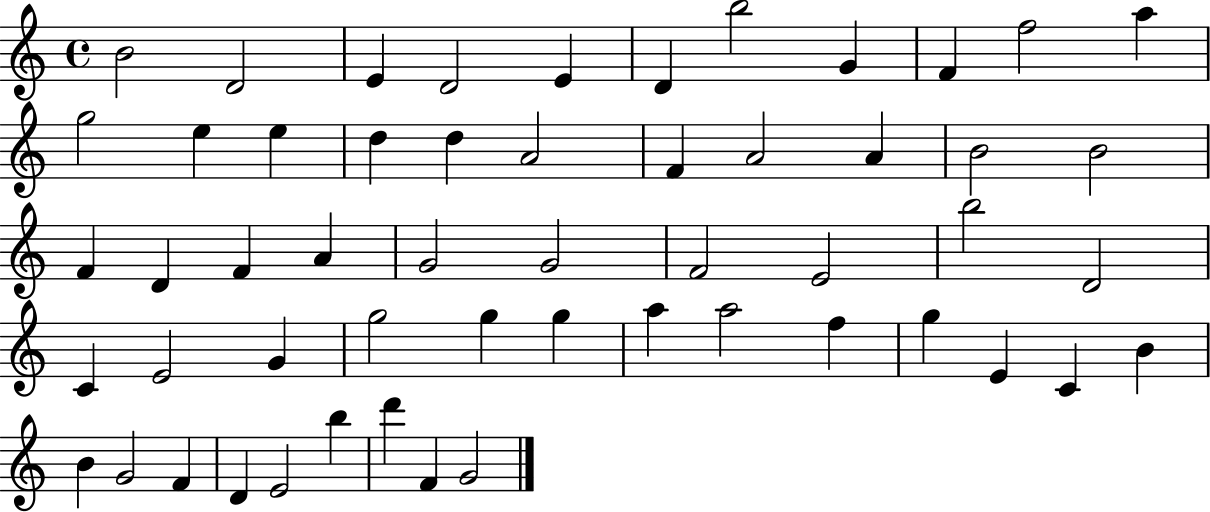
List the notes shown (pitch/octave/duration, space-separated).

B4/h D4/h E4/q D4/h E4/q D4/q B5/h G4/q F4/q F5/h A5/q G5/h E5/q E5/q D5/q D5/q A4/h F4/q A4/h A4/q B4/h B4/h F4/q D4/q F4/q A4/q G4/h G4/h F4/h E4/h B5/h D4/h C4/q E4/h G4/q G5/h G5/q G5/q A5/q A5/h F5/q G5/q E4/q C4/q B4/q B4/q G4/h F4/q D4/q E4/h B5/q D6/q F4/q G4/h